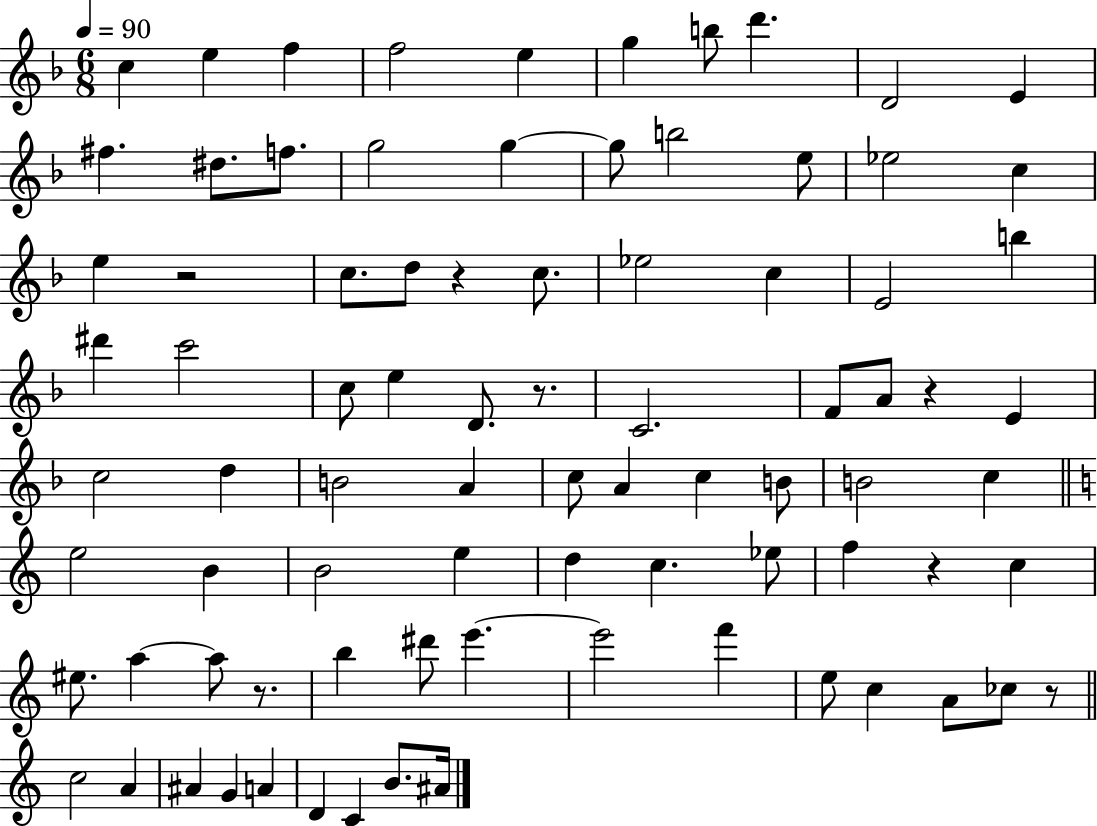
X:1
T:
M:6/8
L:1/8
Q:1/4=90
K:F
c2 e2 f2 | f4 e2 | g2 =b d'3 | D4 E2 |
^f3 ^d3/2 =f3/2 | g4 g2- | g =b4 e | _e4 c2 |
e2 z4 | c3/2 d z2 c3/2 | _e4 c2 | E4 =b2 |
^d'2 c'4 | c e2 D3/2 z3/2 | C6 | F A z2 E2 |
c4 d2 | =B4 A2 | c A2 c2 =B | =B4 c2 ||
K:C
e4 B2 | B4 e2 | d2 c3 _e | f2 z2 c2 |
^e3/2 a2- a z3/2 | b2 ^d' e'3- | e'4 f'2 | e c2 A _c z ||
K:C
c4 A2 | ^A2 G2 =A2 | D2 C2 B3/2 ^A/2 |]